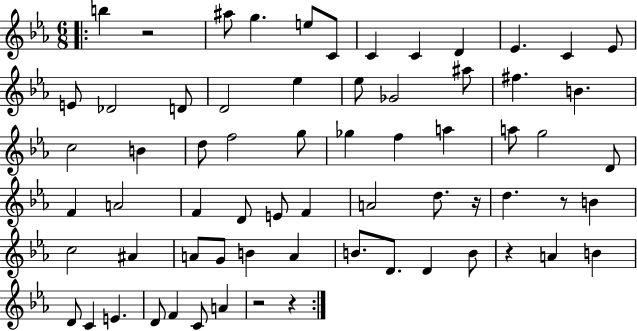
{
  \clef treble
  \numericTimeSignature
  \time 6/8
  \key ees \major
  \repeat volta 2 { \bar ".|:" b''4 r2 | ais''8 g''4. e''8 c'8 | c'4 c'4 d'4 | ees'4. c'4 ees'8 | \break e'8 des'2 d'8 | d'2 ees''4 | ees''8 ges'2 ais''8 | fis''4. b'4. | \break c''2 b'4 | d''8 f''2 g''8 | ges''4 f''4 a''4 | a''8 g''2 d'8 | \break f'4 a'2 | f'4 d'8 e'8 f'4 | a'2 d''8. r16 | d''4. r8 b'4 | \break c''2 ais'4 | a'8 g'8 b'4 a'4 | b'8. d'8. d'4 b'8 | r4 a'4 b'4 | \break d'8 c'4 e'4. | d'8 f'4 c'8 a'4 | r2 r4 | }
}